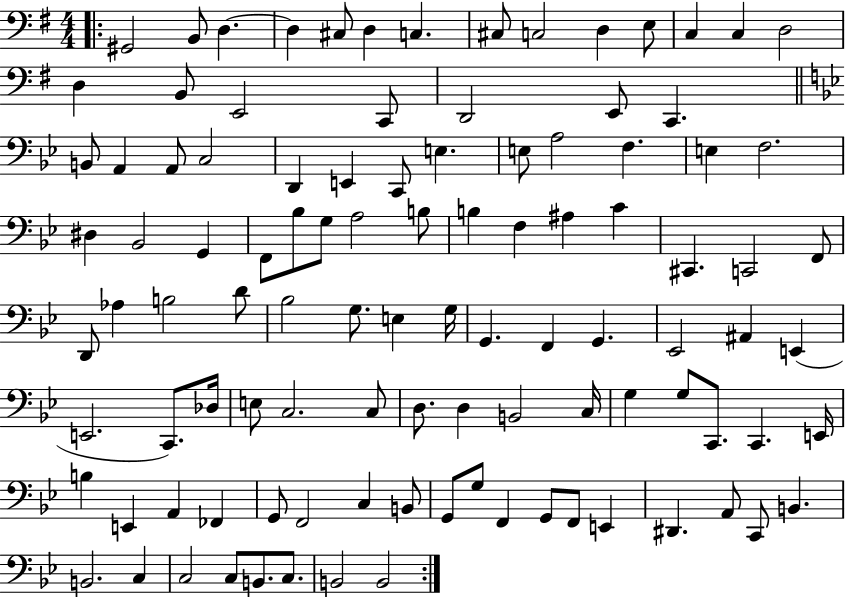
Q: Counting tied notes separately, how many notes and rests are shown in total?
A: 104